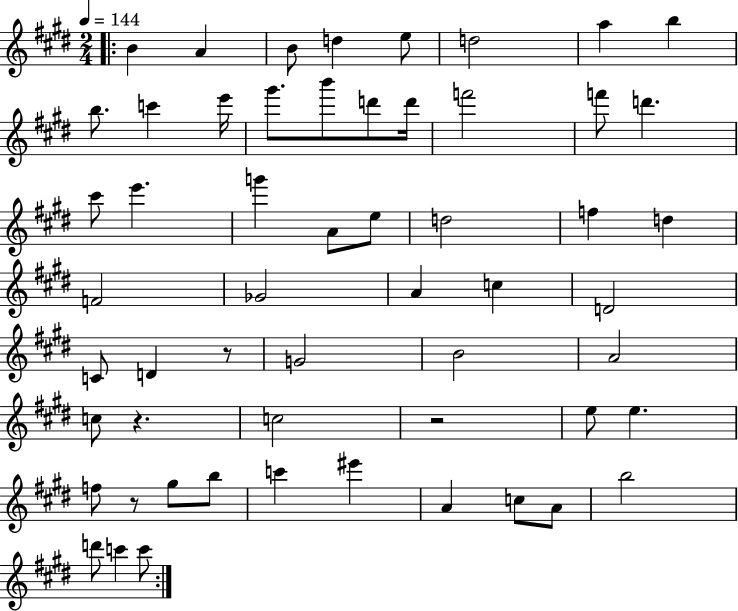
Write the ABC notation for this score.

X:1
T:
M:2/4
L:1/8
Q:1/4=144
K:E
|: B2 A2 | B =d2 e | =d4 | a2 b2 |
b3/2 =c'2 e'/2 | g'3/2 b' =d' =d'/2 | =f'4 | =f' =d'3 |
c' e'3 | =g'2 A e | =d4 | =f2 =d2 |
=F4 | _G4 | A2 =c2 | =D4 |
=C =D2 z | =G4 | B4 | A4 |
=c z3 | =c4 | z4 | e e3 |
=f z g b | =c'2 ^e'2 | A2 =c A | b4 |
=d' =c'2 =c' :|